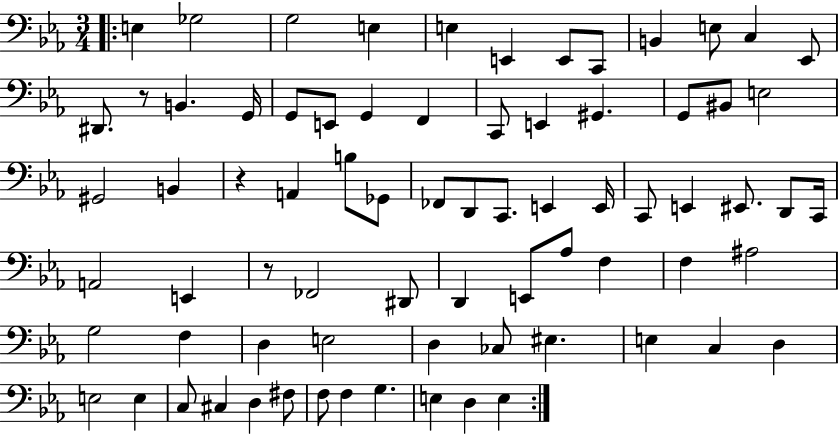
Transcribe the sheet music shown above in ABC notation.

X:1
T:
M:3/4
L:1/8
K:Eb clef=bass
|: =E,2 _G,4 | G,4 =E,2 | =E,2 =E,,2 =E,, C,, | =B,,2 =E, C,2 _E,, |
^D,,3/2 z =B,,3 G,,/2 | G,, =E,, G,,2 F,,2 | C,, =E,,2 ^G,,3 | G,, ^B,, =E,4 |
^G,,4 =B,,2 | z2 =A,,2 =B, _G,, | _F,, D,, C,,3/2 =E,,2 =E,,/2 | C,, =E,,2 ^E,,3/2 D,, C,,/2 |
=A,,4 =E,,2 | z _F,,4 ^D,, | D,,2 =E,, A, F,2 | F,2 ^A,4 |
G,4 F,2 | D,2 =E,4 | D,2 _C, ^E,3 | =E,2 C,2 D,2 |
=E,4 =E,2 | C, ^C,2 D,2 ^F, | F, F,2 G,3 | =E,2 D,2 =E,2 :|